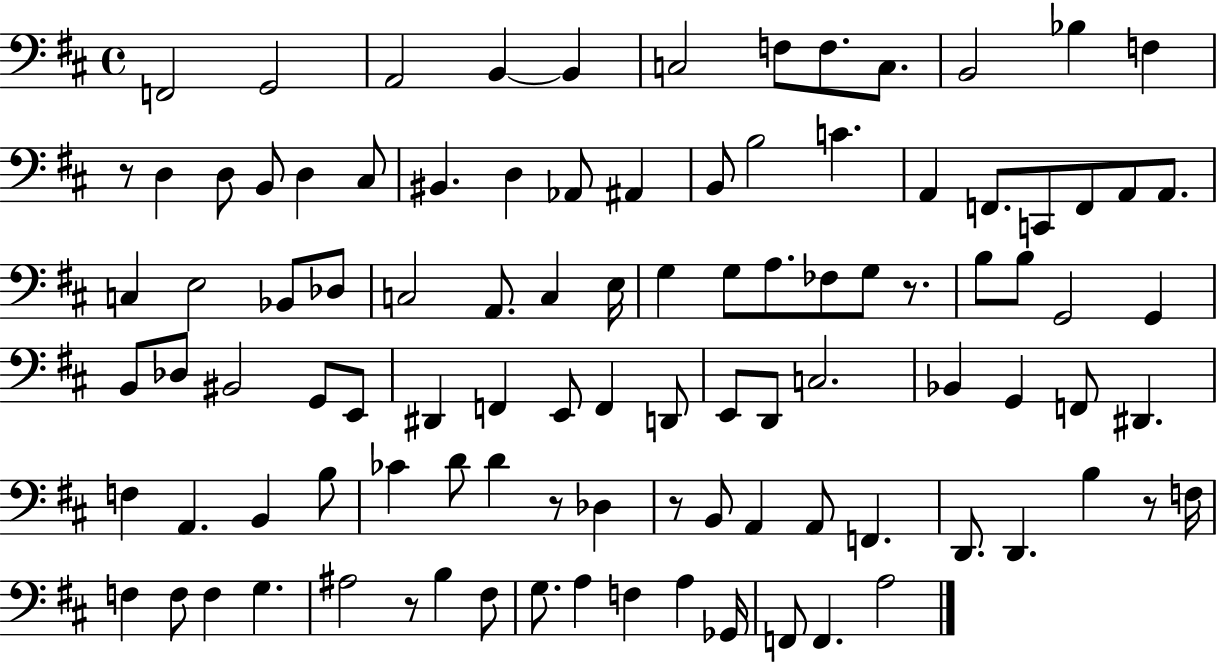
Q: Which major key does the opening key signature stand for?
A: D major